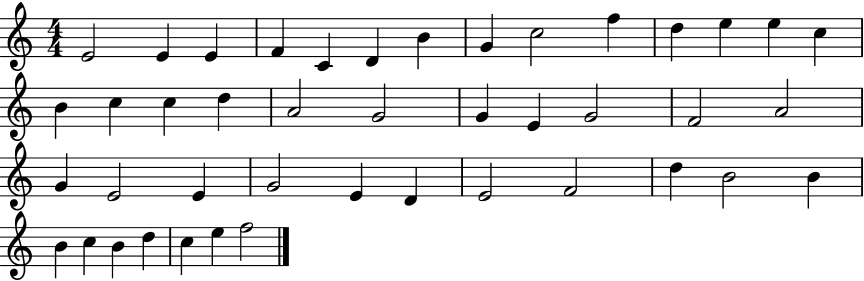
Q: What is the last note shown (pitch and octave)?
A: F5